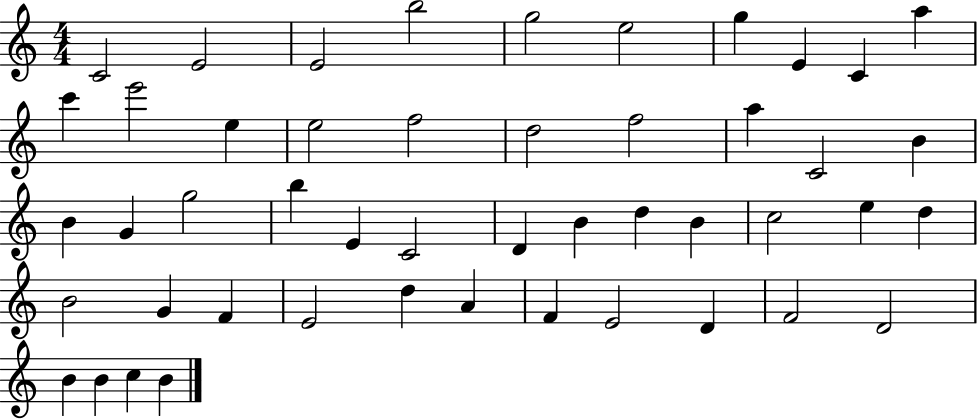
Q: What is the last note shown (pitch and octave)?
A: B4